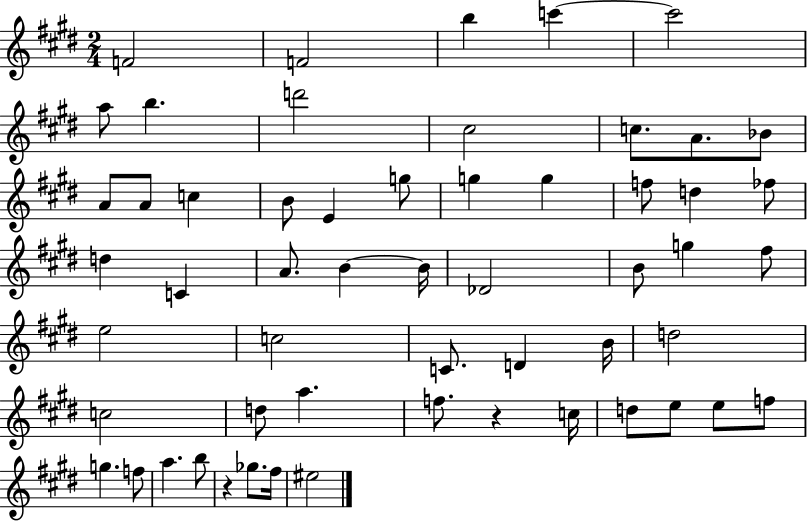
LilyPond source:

{
  \clef treble
  \numericTimeSignature
  \time 2/4
  \key e \major
  f'2 | f'2 | b''4 c'''4~ | c'''2 | \break a''8 b''4. | d'''2 | cis''2 | c''8. a'8. bes'8 | \break a'8 a'8 c''4 | b'8 e'4 g''8 | g''4 g''4 | f''8 d''4 fes''8 | \break d''4 c'4 | a'8. b'4~ b'16 | des'2 | b'8 g''4 fis''8 | \break e''2 | c''2 | c'8. d'4 b'16 | d''2 | \break c''2 | d''8 a''4. | f''8. r4 c''16 | d''8 e''8 e''8 f''8 | \break g''4. f''8 | a''4. b''8 | r4 ges''8. fis''16 | eis''2 | \break \bar "|."
}